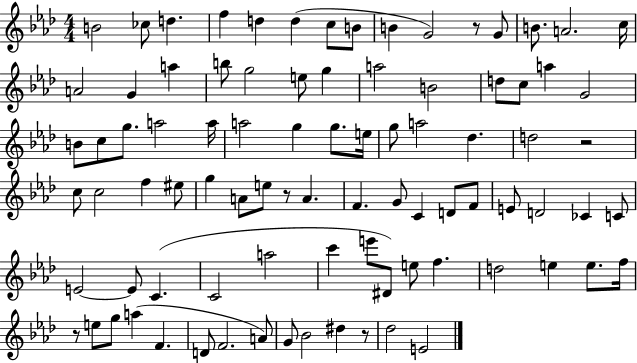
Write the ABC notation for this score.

X:1
T:
M:4/4
L:1/8
K:Ab
=B4 _c =d3 | f2 =d2 (=d2 c =B | =B2 G4) z G | =B3/2 =A6 c/2 |
=A4 G2 =a2 | =b g4 =e g2 | =a4 =B4 | =d c =a2 G4 |
=B c g3/2 =a4 =a/2 | =a4 g2 g3/2 =e/2 | g =a4 d3 | =d4 z4 |
c c4 f2 ^e | g2 =A =e z =A3 | F3 G C2 =D F | =E =D4 _C2 =C |
=E4- =E (C3 | C4 =a4 | c'2 =e' ^D) =e f3 | =d4 =e2 =e3/2 f/2 |
z =e g (=a2 F3 | =D F6 =A) | G B4 ^d2 z | d4 =E4 |]